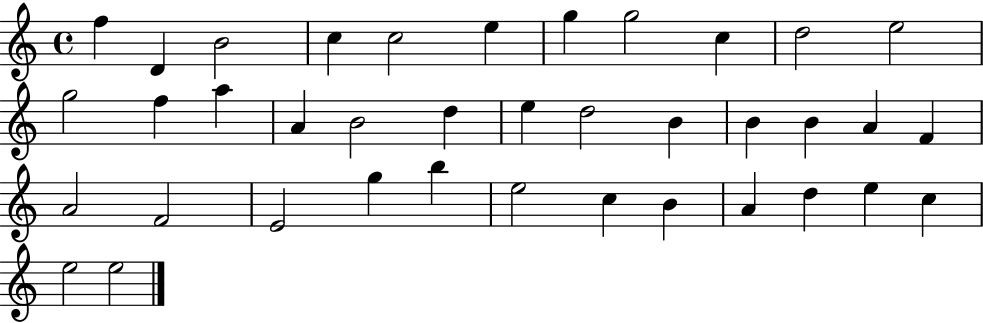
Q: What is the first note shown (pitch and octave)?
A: F5